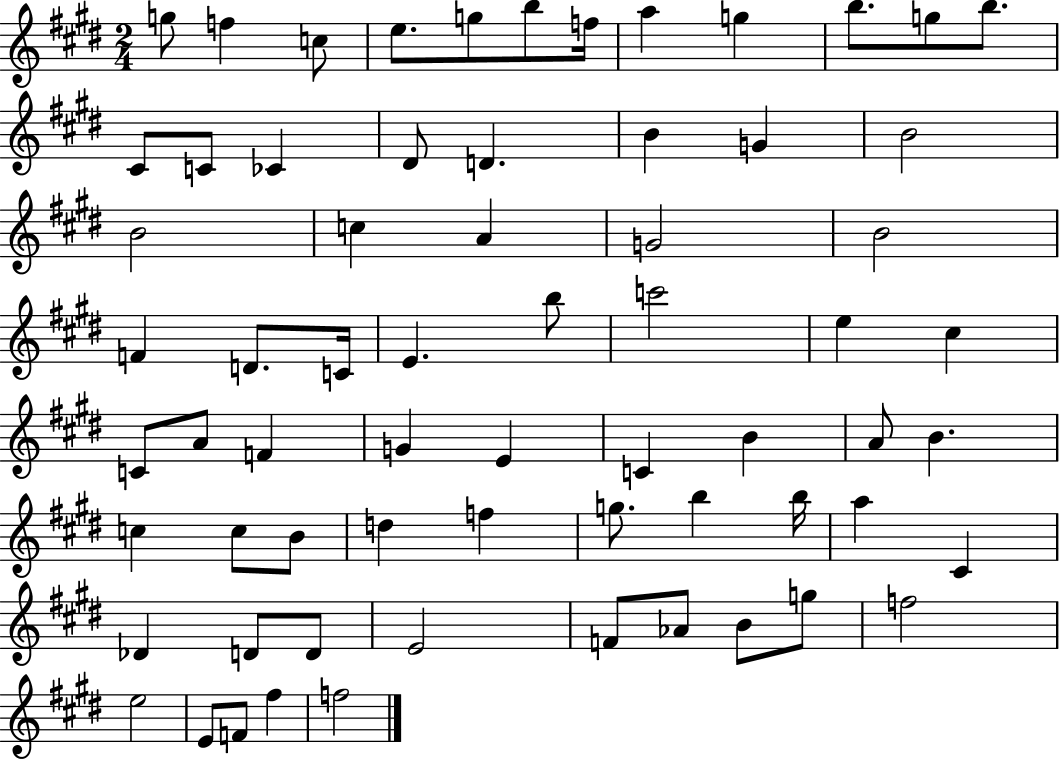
{
  \clef treble
  \numericTimeSignature
  \time 2/4
  \key e \major
  g''8 f''4 c''8 | e''8. g''8 b''8 f''16 | a''4 g''4 | b''8. g''8 b''8. | \break cis'8 c'8 ces'4 | dis'8 d'4. | b'4 g'4 | b'2 | \break b'2 | c''4 a'4 | g'2 | b'2 | \break f'4 d'8. c'16 | e'4. b''8 | c'''2 | e''4 cis''4 | \break c'8 a'8 f'4 | g'4 e'4 | c'4 b'4 | a'8 b'4. | \break c''4 c''8 b'8 | d''4 f''4 | g''8. b''4 b''16 | a''4 cis'4 | \break des'4 d'8 d'8 | e'2 | f'8 aes'8 b'8 g''8 | f''2 | \break e''2 | e'8 f'8 fis''4 | f''2 | \bar "|."
}